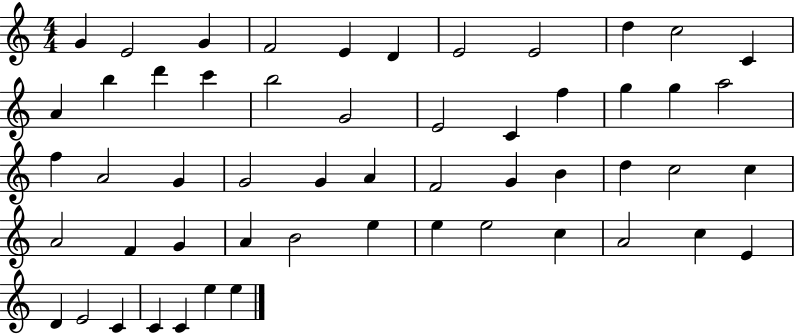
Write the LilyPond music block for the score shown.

{
  \clef treble
  \numericTimeSignature
  \time 4/4
  \key c \major
  g'4 e'2 g'4 | f'2 e'4 d'4 | e'2 e'2 | d''4 c''2 c'4 | \break a'4 b''4 d'''4 c'''4 | b''2 g'2 | e'2 c'4 f''4 | g''4 g''4 a''2 | \break f''4 a'2 g'4 | g'2 g'4 a'4 | f'2 g'4 b'4 | d''4 c''2 c''4 | \break a'2 f'4 g'4 | a'4 b'2 e''4 | e''4 e''2 c''4 | a'2 c''4 e'4 | \break d'4 e'2 c'4 | c'4 c'4 e''4 e''4 | \bar "|."
}